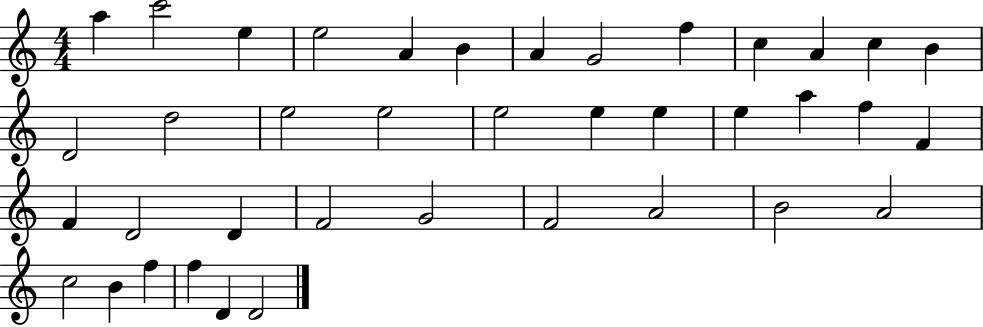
X:1
T:
M:4/4
L:1/8
K:C
a2 c'4 e2 | e4 A2 B2 | A2 G4 f2 | c2 A2 c2 B2 |
D4 d4 | e4 e4 | e4 e2 e2 | e2 a2 f2 F2 |
F2 D4 D2 | F4 G4 | F4 A4 | B4 A4 |
c4 B2 f2 | f2 D2 D4 |]